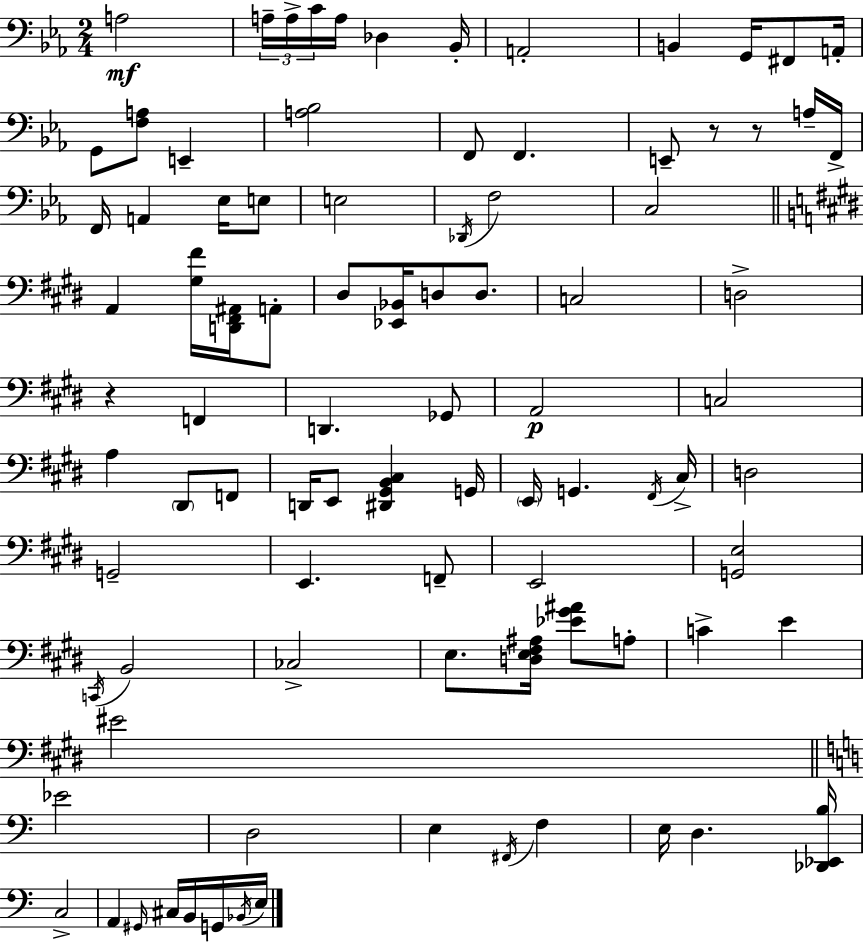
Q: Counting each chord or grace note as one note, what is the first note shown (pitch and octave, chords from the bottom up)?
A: A3